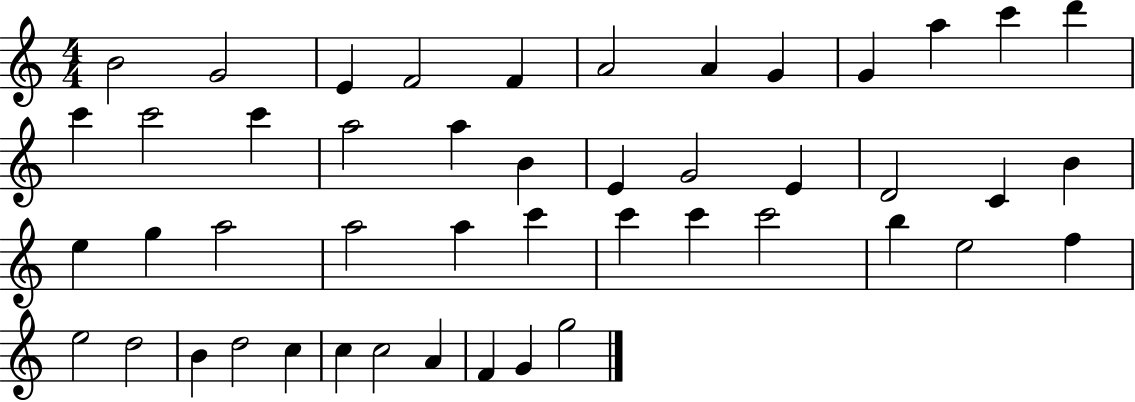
{
  \clef treble
  \numericTimeSignature
  \time 4/4
  \key c \major
  b'2 g'2 | e'4 f'2 f'4 | a'2 a'4 g'4 | g'4 a''4 c'''4 d'''4 | \break c'''4 c'''2 c'''4 | a''2 a''4 b'4 | e'4 g'2 e'4 | d'2 c'4 b'4 | \break e''4 g''4 a''2 | a''2 a''4 c'''4 | c'''4 c'''4 c'''2 | b''4 e''2 f''4 | \break e''2 d''2 | b'4 d''2 c''4 | c''4 c''2 a'4 | f'4 g'4 g''2 | \break \bar "|."
}